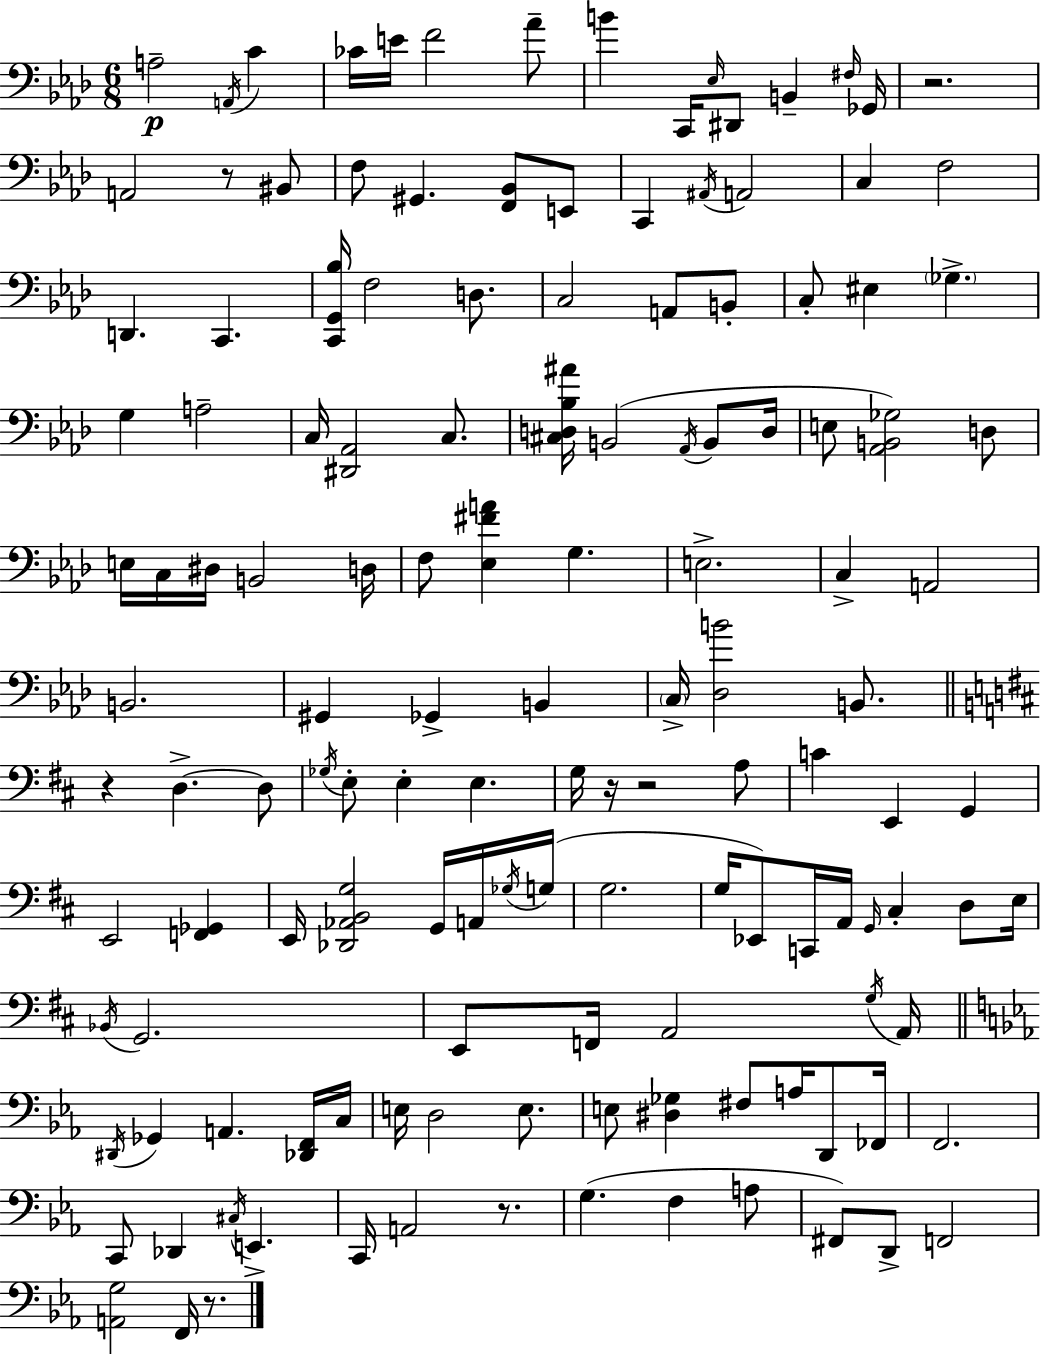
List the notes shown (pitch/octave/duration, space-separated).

A3/h {A2/s} C4/q Cb4/s E4/s F4/h Ab4/e B4/q C2/s {Eb3/s} D#2/e B2/q {F#3/s} Gb2/s R/h. A2/h R/e B#2/e F3/e G#2/q. [F2,Bb2]/e E2/e C2/q {A#2/s} A2/h C3/q F3/h D2/q. C2/q. [C2,G2,Bb3]/s F3/h D3/e. C3/h A2/e B2/e C3/e E#3/q Gb3/q. G3/q A3/h C3/s [D#2,Ab2]/h C3/e. [C#3,D3,Bb3,A#4]/s B2/h {Ab2/s} B2/e D3/s E3/e [Ab2,B2,Gb3]/h D3/e E3/s C3/s D#3/s B2/h D3/s F3/e [Eb3,F#4,A4]/q G3/q. E3/h. C3/q A2/h B2/h. G#2/q Gb2/q B2/q C3/s [Db3,B4]/h B2/e. R/q D3/q. D3/e {Gb3/s} E3/e E3/q E3/q. G3/s R/s R/h A3/e C4/q E2/q G2/q E2/h [F2,Gb2]/q E2/s [Db2,Ab2,B2,G3]/h G2/s A2/s {Gb3/s} G3/s G3/h. G3/s Eb2/e C2/s A2/s {G2/s} C#3/q D3/e E3/s {Bb2/s} G2/h. E2/e F2/s A2/h {G3/s} A2/s {D#2/s} Gb2/q A2/q. [Db2,F2]/s C3/s E3/s D3/h E3/e. E3/e [D#3,Gb3]/q F#3/e A3/s D2/e Fb2/s F2/h. C2/e Db2/q {C#3/s} E2/q. C2/s A2/h R/e. G3/q. F3/q A3/e F#2/e D2/e F2/h [A2,G3]/h F2/s R/e.